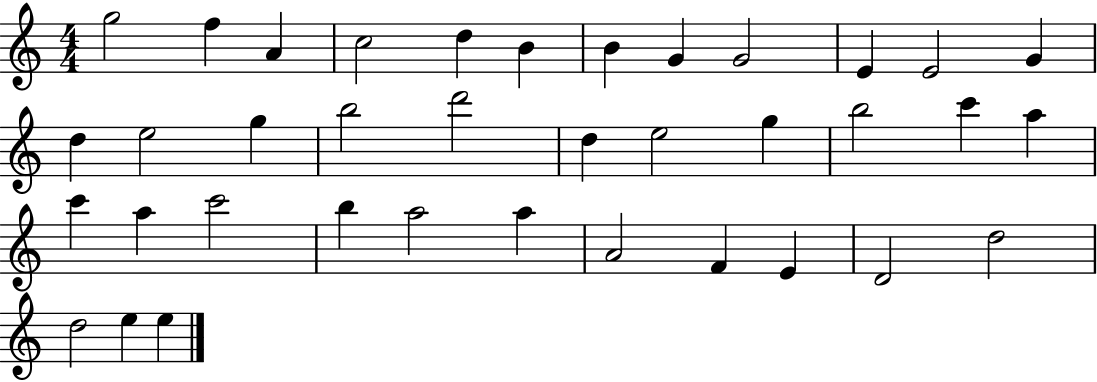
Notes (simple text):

G5/h F5/q A4/q C5/h D5/q B4/q B4/q G4/q G4/h E4/q E4/h G4/q D5/q E5/h G5/q B5/h D6/h D5/q E5/h G5/q B5/h C6/q A5/q C6/q A5/q C6/h B5/q A5/h A5/q A4/h F4/q E4/q D4/h D5/h D5/h E5/q E5/q